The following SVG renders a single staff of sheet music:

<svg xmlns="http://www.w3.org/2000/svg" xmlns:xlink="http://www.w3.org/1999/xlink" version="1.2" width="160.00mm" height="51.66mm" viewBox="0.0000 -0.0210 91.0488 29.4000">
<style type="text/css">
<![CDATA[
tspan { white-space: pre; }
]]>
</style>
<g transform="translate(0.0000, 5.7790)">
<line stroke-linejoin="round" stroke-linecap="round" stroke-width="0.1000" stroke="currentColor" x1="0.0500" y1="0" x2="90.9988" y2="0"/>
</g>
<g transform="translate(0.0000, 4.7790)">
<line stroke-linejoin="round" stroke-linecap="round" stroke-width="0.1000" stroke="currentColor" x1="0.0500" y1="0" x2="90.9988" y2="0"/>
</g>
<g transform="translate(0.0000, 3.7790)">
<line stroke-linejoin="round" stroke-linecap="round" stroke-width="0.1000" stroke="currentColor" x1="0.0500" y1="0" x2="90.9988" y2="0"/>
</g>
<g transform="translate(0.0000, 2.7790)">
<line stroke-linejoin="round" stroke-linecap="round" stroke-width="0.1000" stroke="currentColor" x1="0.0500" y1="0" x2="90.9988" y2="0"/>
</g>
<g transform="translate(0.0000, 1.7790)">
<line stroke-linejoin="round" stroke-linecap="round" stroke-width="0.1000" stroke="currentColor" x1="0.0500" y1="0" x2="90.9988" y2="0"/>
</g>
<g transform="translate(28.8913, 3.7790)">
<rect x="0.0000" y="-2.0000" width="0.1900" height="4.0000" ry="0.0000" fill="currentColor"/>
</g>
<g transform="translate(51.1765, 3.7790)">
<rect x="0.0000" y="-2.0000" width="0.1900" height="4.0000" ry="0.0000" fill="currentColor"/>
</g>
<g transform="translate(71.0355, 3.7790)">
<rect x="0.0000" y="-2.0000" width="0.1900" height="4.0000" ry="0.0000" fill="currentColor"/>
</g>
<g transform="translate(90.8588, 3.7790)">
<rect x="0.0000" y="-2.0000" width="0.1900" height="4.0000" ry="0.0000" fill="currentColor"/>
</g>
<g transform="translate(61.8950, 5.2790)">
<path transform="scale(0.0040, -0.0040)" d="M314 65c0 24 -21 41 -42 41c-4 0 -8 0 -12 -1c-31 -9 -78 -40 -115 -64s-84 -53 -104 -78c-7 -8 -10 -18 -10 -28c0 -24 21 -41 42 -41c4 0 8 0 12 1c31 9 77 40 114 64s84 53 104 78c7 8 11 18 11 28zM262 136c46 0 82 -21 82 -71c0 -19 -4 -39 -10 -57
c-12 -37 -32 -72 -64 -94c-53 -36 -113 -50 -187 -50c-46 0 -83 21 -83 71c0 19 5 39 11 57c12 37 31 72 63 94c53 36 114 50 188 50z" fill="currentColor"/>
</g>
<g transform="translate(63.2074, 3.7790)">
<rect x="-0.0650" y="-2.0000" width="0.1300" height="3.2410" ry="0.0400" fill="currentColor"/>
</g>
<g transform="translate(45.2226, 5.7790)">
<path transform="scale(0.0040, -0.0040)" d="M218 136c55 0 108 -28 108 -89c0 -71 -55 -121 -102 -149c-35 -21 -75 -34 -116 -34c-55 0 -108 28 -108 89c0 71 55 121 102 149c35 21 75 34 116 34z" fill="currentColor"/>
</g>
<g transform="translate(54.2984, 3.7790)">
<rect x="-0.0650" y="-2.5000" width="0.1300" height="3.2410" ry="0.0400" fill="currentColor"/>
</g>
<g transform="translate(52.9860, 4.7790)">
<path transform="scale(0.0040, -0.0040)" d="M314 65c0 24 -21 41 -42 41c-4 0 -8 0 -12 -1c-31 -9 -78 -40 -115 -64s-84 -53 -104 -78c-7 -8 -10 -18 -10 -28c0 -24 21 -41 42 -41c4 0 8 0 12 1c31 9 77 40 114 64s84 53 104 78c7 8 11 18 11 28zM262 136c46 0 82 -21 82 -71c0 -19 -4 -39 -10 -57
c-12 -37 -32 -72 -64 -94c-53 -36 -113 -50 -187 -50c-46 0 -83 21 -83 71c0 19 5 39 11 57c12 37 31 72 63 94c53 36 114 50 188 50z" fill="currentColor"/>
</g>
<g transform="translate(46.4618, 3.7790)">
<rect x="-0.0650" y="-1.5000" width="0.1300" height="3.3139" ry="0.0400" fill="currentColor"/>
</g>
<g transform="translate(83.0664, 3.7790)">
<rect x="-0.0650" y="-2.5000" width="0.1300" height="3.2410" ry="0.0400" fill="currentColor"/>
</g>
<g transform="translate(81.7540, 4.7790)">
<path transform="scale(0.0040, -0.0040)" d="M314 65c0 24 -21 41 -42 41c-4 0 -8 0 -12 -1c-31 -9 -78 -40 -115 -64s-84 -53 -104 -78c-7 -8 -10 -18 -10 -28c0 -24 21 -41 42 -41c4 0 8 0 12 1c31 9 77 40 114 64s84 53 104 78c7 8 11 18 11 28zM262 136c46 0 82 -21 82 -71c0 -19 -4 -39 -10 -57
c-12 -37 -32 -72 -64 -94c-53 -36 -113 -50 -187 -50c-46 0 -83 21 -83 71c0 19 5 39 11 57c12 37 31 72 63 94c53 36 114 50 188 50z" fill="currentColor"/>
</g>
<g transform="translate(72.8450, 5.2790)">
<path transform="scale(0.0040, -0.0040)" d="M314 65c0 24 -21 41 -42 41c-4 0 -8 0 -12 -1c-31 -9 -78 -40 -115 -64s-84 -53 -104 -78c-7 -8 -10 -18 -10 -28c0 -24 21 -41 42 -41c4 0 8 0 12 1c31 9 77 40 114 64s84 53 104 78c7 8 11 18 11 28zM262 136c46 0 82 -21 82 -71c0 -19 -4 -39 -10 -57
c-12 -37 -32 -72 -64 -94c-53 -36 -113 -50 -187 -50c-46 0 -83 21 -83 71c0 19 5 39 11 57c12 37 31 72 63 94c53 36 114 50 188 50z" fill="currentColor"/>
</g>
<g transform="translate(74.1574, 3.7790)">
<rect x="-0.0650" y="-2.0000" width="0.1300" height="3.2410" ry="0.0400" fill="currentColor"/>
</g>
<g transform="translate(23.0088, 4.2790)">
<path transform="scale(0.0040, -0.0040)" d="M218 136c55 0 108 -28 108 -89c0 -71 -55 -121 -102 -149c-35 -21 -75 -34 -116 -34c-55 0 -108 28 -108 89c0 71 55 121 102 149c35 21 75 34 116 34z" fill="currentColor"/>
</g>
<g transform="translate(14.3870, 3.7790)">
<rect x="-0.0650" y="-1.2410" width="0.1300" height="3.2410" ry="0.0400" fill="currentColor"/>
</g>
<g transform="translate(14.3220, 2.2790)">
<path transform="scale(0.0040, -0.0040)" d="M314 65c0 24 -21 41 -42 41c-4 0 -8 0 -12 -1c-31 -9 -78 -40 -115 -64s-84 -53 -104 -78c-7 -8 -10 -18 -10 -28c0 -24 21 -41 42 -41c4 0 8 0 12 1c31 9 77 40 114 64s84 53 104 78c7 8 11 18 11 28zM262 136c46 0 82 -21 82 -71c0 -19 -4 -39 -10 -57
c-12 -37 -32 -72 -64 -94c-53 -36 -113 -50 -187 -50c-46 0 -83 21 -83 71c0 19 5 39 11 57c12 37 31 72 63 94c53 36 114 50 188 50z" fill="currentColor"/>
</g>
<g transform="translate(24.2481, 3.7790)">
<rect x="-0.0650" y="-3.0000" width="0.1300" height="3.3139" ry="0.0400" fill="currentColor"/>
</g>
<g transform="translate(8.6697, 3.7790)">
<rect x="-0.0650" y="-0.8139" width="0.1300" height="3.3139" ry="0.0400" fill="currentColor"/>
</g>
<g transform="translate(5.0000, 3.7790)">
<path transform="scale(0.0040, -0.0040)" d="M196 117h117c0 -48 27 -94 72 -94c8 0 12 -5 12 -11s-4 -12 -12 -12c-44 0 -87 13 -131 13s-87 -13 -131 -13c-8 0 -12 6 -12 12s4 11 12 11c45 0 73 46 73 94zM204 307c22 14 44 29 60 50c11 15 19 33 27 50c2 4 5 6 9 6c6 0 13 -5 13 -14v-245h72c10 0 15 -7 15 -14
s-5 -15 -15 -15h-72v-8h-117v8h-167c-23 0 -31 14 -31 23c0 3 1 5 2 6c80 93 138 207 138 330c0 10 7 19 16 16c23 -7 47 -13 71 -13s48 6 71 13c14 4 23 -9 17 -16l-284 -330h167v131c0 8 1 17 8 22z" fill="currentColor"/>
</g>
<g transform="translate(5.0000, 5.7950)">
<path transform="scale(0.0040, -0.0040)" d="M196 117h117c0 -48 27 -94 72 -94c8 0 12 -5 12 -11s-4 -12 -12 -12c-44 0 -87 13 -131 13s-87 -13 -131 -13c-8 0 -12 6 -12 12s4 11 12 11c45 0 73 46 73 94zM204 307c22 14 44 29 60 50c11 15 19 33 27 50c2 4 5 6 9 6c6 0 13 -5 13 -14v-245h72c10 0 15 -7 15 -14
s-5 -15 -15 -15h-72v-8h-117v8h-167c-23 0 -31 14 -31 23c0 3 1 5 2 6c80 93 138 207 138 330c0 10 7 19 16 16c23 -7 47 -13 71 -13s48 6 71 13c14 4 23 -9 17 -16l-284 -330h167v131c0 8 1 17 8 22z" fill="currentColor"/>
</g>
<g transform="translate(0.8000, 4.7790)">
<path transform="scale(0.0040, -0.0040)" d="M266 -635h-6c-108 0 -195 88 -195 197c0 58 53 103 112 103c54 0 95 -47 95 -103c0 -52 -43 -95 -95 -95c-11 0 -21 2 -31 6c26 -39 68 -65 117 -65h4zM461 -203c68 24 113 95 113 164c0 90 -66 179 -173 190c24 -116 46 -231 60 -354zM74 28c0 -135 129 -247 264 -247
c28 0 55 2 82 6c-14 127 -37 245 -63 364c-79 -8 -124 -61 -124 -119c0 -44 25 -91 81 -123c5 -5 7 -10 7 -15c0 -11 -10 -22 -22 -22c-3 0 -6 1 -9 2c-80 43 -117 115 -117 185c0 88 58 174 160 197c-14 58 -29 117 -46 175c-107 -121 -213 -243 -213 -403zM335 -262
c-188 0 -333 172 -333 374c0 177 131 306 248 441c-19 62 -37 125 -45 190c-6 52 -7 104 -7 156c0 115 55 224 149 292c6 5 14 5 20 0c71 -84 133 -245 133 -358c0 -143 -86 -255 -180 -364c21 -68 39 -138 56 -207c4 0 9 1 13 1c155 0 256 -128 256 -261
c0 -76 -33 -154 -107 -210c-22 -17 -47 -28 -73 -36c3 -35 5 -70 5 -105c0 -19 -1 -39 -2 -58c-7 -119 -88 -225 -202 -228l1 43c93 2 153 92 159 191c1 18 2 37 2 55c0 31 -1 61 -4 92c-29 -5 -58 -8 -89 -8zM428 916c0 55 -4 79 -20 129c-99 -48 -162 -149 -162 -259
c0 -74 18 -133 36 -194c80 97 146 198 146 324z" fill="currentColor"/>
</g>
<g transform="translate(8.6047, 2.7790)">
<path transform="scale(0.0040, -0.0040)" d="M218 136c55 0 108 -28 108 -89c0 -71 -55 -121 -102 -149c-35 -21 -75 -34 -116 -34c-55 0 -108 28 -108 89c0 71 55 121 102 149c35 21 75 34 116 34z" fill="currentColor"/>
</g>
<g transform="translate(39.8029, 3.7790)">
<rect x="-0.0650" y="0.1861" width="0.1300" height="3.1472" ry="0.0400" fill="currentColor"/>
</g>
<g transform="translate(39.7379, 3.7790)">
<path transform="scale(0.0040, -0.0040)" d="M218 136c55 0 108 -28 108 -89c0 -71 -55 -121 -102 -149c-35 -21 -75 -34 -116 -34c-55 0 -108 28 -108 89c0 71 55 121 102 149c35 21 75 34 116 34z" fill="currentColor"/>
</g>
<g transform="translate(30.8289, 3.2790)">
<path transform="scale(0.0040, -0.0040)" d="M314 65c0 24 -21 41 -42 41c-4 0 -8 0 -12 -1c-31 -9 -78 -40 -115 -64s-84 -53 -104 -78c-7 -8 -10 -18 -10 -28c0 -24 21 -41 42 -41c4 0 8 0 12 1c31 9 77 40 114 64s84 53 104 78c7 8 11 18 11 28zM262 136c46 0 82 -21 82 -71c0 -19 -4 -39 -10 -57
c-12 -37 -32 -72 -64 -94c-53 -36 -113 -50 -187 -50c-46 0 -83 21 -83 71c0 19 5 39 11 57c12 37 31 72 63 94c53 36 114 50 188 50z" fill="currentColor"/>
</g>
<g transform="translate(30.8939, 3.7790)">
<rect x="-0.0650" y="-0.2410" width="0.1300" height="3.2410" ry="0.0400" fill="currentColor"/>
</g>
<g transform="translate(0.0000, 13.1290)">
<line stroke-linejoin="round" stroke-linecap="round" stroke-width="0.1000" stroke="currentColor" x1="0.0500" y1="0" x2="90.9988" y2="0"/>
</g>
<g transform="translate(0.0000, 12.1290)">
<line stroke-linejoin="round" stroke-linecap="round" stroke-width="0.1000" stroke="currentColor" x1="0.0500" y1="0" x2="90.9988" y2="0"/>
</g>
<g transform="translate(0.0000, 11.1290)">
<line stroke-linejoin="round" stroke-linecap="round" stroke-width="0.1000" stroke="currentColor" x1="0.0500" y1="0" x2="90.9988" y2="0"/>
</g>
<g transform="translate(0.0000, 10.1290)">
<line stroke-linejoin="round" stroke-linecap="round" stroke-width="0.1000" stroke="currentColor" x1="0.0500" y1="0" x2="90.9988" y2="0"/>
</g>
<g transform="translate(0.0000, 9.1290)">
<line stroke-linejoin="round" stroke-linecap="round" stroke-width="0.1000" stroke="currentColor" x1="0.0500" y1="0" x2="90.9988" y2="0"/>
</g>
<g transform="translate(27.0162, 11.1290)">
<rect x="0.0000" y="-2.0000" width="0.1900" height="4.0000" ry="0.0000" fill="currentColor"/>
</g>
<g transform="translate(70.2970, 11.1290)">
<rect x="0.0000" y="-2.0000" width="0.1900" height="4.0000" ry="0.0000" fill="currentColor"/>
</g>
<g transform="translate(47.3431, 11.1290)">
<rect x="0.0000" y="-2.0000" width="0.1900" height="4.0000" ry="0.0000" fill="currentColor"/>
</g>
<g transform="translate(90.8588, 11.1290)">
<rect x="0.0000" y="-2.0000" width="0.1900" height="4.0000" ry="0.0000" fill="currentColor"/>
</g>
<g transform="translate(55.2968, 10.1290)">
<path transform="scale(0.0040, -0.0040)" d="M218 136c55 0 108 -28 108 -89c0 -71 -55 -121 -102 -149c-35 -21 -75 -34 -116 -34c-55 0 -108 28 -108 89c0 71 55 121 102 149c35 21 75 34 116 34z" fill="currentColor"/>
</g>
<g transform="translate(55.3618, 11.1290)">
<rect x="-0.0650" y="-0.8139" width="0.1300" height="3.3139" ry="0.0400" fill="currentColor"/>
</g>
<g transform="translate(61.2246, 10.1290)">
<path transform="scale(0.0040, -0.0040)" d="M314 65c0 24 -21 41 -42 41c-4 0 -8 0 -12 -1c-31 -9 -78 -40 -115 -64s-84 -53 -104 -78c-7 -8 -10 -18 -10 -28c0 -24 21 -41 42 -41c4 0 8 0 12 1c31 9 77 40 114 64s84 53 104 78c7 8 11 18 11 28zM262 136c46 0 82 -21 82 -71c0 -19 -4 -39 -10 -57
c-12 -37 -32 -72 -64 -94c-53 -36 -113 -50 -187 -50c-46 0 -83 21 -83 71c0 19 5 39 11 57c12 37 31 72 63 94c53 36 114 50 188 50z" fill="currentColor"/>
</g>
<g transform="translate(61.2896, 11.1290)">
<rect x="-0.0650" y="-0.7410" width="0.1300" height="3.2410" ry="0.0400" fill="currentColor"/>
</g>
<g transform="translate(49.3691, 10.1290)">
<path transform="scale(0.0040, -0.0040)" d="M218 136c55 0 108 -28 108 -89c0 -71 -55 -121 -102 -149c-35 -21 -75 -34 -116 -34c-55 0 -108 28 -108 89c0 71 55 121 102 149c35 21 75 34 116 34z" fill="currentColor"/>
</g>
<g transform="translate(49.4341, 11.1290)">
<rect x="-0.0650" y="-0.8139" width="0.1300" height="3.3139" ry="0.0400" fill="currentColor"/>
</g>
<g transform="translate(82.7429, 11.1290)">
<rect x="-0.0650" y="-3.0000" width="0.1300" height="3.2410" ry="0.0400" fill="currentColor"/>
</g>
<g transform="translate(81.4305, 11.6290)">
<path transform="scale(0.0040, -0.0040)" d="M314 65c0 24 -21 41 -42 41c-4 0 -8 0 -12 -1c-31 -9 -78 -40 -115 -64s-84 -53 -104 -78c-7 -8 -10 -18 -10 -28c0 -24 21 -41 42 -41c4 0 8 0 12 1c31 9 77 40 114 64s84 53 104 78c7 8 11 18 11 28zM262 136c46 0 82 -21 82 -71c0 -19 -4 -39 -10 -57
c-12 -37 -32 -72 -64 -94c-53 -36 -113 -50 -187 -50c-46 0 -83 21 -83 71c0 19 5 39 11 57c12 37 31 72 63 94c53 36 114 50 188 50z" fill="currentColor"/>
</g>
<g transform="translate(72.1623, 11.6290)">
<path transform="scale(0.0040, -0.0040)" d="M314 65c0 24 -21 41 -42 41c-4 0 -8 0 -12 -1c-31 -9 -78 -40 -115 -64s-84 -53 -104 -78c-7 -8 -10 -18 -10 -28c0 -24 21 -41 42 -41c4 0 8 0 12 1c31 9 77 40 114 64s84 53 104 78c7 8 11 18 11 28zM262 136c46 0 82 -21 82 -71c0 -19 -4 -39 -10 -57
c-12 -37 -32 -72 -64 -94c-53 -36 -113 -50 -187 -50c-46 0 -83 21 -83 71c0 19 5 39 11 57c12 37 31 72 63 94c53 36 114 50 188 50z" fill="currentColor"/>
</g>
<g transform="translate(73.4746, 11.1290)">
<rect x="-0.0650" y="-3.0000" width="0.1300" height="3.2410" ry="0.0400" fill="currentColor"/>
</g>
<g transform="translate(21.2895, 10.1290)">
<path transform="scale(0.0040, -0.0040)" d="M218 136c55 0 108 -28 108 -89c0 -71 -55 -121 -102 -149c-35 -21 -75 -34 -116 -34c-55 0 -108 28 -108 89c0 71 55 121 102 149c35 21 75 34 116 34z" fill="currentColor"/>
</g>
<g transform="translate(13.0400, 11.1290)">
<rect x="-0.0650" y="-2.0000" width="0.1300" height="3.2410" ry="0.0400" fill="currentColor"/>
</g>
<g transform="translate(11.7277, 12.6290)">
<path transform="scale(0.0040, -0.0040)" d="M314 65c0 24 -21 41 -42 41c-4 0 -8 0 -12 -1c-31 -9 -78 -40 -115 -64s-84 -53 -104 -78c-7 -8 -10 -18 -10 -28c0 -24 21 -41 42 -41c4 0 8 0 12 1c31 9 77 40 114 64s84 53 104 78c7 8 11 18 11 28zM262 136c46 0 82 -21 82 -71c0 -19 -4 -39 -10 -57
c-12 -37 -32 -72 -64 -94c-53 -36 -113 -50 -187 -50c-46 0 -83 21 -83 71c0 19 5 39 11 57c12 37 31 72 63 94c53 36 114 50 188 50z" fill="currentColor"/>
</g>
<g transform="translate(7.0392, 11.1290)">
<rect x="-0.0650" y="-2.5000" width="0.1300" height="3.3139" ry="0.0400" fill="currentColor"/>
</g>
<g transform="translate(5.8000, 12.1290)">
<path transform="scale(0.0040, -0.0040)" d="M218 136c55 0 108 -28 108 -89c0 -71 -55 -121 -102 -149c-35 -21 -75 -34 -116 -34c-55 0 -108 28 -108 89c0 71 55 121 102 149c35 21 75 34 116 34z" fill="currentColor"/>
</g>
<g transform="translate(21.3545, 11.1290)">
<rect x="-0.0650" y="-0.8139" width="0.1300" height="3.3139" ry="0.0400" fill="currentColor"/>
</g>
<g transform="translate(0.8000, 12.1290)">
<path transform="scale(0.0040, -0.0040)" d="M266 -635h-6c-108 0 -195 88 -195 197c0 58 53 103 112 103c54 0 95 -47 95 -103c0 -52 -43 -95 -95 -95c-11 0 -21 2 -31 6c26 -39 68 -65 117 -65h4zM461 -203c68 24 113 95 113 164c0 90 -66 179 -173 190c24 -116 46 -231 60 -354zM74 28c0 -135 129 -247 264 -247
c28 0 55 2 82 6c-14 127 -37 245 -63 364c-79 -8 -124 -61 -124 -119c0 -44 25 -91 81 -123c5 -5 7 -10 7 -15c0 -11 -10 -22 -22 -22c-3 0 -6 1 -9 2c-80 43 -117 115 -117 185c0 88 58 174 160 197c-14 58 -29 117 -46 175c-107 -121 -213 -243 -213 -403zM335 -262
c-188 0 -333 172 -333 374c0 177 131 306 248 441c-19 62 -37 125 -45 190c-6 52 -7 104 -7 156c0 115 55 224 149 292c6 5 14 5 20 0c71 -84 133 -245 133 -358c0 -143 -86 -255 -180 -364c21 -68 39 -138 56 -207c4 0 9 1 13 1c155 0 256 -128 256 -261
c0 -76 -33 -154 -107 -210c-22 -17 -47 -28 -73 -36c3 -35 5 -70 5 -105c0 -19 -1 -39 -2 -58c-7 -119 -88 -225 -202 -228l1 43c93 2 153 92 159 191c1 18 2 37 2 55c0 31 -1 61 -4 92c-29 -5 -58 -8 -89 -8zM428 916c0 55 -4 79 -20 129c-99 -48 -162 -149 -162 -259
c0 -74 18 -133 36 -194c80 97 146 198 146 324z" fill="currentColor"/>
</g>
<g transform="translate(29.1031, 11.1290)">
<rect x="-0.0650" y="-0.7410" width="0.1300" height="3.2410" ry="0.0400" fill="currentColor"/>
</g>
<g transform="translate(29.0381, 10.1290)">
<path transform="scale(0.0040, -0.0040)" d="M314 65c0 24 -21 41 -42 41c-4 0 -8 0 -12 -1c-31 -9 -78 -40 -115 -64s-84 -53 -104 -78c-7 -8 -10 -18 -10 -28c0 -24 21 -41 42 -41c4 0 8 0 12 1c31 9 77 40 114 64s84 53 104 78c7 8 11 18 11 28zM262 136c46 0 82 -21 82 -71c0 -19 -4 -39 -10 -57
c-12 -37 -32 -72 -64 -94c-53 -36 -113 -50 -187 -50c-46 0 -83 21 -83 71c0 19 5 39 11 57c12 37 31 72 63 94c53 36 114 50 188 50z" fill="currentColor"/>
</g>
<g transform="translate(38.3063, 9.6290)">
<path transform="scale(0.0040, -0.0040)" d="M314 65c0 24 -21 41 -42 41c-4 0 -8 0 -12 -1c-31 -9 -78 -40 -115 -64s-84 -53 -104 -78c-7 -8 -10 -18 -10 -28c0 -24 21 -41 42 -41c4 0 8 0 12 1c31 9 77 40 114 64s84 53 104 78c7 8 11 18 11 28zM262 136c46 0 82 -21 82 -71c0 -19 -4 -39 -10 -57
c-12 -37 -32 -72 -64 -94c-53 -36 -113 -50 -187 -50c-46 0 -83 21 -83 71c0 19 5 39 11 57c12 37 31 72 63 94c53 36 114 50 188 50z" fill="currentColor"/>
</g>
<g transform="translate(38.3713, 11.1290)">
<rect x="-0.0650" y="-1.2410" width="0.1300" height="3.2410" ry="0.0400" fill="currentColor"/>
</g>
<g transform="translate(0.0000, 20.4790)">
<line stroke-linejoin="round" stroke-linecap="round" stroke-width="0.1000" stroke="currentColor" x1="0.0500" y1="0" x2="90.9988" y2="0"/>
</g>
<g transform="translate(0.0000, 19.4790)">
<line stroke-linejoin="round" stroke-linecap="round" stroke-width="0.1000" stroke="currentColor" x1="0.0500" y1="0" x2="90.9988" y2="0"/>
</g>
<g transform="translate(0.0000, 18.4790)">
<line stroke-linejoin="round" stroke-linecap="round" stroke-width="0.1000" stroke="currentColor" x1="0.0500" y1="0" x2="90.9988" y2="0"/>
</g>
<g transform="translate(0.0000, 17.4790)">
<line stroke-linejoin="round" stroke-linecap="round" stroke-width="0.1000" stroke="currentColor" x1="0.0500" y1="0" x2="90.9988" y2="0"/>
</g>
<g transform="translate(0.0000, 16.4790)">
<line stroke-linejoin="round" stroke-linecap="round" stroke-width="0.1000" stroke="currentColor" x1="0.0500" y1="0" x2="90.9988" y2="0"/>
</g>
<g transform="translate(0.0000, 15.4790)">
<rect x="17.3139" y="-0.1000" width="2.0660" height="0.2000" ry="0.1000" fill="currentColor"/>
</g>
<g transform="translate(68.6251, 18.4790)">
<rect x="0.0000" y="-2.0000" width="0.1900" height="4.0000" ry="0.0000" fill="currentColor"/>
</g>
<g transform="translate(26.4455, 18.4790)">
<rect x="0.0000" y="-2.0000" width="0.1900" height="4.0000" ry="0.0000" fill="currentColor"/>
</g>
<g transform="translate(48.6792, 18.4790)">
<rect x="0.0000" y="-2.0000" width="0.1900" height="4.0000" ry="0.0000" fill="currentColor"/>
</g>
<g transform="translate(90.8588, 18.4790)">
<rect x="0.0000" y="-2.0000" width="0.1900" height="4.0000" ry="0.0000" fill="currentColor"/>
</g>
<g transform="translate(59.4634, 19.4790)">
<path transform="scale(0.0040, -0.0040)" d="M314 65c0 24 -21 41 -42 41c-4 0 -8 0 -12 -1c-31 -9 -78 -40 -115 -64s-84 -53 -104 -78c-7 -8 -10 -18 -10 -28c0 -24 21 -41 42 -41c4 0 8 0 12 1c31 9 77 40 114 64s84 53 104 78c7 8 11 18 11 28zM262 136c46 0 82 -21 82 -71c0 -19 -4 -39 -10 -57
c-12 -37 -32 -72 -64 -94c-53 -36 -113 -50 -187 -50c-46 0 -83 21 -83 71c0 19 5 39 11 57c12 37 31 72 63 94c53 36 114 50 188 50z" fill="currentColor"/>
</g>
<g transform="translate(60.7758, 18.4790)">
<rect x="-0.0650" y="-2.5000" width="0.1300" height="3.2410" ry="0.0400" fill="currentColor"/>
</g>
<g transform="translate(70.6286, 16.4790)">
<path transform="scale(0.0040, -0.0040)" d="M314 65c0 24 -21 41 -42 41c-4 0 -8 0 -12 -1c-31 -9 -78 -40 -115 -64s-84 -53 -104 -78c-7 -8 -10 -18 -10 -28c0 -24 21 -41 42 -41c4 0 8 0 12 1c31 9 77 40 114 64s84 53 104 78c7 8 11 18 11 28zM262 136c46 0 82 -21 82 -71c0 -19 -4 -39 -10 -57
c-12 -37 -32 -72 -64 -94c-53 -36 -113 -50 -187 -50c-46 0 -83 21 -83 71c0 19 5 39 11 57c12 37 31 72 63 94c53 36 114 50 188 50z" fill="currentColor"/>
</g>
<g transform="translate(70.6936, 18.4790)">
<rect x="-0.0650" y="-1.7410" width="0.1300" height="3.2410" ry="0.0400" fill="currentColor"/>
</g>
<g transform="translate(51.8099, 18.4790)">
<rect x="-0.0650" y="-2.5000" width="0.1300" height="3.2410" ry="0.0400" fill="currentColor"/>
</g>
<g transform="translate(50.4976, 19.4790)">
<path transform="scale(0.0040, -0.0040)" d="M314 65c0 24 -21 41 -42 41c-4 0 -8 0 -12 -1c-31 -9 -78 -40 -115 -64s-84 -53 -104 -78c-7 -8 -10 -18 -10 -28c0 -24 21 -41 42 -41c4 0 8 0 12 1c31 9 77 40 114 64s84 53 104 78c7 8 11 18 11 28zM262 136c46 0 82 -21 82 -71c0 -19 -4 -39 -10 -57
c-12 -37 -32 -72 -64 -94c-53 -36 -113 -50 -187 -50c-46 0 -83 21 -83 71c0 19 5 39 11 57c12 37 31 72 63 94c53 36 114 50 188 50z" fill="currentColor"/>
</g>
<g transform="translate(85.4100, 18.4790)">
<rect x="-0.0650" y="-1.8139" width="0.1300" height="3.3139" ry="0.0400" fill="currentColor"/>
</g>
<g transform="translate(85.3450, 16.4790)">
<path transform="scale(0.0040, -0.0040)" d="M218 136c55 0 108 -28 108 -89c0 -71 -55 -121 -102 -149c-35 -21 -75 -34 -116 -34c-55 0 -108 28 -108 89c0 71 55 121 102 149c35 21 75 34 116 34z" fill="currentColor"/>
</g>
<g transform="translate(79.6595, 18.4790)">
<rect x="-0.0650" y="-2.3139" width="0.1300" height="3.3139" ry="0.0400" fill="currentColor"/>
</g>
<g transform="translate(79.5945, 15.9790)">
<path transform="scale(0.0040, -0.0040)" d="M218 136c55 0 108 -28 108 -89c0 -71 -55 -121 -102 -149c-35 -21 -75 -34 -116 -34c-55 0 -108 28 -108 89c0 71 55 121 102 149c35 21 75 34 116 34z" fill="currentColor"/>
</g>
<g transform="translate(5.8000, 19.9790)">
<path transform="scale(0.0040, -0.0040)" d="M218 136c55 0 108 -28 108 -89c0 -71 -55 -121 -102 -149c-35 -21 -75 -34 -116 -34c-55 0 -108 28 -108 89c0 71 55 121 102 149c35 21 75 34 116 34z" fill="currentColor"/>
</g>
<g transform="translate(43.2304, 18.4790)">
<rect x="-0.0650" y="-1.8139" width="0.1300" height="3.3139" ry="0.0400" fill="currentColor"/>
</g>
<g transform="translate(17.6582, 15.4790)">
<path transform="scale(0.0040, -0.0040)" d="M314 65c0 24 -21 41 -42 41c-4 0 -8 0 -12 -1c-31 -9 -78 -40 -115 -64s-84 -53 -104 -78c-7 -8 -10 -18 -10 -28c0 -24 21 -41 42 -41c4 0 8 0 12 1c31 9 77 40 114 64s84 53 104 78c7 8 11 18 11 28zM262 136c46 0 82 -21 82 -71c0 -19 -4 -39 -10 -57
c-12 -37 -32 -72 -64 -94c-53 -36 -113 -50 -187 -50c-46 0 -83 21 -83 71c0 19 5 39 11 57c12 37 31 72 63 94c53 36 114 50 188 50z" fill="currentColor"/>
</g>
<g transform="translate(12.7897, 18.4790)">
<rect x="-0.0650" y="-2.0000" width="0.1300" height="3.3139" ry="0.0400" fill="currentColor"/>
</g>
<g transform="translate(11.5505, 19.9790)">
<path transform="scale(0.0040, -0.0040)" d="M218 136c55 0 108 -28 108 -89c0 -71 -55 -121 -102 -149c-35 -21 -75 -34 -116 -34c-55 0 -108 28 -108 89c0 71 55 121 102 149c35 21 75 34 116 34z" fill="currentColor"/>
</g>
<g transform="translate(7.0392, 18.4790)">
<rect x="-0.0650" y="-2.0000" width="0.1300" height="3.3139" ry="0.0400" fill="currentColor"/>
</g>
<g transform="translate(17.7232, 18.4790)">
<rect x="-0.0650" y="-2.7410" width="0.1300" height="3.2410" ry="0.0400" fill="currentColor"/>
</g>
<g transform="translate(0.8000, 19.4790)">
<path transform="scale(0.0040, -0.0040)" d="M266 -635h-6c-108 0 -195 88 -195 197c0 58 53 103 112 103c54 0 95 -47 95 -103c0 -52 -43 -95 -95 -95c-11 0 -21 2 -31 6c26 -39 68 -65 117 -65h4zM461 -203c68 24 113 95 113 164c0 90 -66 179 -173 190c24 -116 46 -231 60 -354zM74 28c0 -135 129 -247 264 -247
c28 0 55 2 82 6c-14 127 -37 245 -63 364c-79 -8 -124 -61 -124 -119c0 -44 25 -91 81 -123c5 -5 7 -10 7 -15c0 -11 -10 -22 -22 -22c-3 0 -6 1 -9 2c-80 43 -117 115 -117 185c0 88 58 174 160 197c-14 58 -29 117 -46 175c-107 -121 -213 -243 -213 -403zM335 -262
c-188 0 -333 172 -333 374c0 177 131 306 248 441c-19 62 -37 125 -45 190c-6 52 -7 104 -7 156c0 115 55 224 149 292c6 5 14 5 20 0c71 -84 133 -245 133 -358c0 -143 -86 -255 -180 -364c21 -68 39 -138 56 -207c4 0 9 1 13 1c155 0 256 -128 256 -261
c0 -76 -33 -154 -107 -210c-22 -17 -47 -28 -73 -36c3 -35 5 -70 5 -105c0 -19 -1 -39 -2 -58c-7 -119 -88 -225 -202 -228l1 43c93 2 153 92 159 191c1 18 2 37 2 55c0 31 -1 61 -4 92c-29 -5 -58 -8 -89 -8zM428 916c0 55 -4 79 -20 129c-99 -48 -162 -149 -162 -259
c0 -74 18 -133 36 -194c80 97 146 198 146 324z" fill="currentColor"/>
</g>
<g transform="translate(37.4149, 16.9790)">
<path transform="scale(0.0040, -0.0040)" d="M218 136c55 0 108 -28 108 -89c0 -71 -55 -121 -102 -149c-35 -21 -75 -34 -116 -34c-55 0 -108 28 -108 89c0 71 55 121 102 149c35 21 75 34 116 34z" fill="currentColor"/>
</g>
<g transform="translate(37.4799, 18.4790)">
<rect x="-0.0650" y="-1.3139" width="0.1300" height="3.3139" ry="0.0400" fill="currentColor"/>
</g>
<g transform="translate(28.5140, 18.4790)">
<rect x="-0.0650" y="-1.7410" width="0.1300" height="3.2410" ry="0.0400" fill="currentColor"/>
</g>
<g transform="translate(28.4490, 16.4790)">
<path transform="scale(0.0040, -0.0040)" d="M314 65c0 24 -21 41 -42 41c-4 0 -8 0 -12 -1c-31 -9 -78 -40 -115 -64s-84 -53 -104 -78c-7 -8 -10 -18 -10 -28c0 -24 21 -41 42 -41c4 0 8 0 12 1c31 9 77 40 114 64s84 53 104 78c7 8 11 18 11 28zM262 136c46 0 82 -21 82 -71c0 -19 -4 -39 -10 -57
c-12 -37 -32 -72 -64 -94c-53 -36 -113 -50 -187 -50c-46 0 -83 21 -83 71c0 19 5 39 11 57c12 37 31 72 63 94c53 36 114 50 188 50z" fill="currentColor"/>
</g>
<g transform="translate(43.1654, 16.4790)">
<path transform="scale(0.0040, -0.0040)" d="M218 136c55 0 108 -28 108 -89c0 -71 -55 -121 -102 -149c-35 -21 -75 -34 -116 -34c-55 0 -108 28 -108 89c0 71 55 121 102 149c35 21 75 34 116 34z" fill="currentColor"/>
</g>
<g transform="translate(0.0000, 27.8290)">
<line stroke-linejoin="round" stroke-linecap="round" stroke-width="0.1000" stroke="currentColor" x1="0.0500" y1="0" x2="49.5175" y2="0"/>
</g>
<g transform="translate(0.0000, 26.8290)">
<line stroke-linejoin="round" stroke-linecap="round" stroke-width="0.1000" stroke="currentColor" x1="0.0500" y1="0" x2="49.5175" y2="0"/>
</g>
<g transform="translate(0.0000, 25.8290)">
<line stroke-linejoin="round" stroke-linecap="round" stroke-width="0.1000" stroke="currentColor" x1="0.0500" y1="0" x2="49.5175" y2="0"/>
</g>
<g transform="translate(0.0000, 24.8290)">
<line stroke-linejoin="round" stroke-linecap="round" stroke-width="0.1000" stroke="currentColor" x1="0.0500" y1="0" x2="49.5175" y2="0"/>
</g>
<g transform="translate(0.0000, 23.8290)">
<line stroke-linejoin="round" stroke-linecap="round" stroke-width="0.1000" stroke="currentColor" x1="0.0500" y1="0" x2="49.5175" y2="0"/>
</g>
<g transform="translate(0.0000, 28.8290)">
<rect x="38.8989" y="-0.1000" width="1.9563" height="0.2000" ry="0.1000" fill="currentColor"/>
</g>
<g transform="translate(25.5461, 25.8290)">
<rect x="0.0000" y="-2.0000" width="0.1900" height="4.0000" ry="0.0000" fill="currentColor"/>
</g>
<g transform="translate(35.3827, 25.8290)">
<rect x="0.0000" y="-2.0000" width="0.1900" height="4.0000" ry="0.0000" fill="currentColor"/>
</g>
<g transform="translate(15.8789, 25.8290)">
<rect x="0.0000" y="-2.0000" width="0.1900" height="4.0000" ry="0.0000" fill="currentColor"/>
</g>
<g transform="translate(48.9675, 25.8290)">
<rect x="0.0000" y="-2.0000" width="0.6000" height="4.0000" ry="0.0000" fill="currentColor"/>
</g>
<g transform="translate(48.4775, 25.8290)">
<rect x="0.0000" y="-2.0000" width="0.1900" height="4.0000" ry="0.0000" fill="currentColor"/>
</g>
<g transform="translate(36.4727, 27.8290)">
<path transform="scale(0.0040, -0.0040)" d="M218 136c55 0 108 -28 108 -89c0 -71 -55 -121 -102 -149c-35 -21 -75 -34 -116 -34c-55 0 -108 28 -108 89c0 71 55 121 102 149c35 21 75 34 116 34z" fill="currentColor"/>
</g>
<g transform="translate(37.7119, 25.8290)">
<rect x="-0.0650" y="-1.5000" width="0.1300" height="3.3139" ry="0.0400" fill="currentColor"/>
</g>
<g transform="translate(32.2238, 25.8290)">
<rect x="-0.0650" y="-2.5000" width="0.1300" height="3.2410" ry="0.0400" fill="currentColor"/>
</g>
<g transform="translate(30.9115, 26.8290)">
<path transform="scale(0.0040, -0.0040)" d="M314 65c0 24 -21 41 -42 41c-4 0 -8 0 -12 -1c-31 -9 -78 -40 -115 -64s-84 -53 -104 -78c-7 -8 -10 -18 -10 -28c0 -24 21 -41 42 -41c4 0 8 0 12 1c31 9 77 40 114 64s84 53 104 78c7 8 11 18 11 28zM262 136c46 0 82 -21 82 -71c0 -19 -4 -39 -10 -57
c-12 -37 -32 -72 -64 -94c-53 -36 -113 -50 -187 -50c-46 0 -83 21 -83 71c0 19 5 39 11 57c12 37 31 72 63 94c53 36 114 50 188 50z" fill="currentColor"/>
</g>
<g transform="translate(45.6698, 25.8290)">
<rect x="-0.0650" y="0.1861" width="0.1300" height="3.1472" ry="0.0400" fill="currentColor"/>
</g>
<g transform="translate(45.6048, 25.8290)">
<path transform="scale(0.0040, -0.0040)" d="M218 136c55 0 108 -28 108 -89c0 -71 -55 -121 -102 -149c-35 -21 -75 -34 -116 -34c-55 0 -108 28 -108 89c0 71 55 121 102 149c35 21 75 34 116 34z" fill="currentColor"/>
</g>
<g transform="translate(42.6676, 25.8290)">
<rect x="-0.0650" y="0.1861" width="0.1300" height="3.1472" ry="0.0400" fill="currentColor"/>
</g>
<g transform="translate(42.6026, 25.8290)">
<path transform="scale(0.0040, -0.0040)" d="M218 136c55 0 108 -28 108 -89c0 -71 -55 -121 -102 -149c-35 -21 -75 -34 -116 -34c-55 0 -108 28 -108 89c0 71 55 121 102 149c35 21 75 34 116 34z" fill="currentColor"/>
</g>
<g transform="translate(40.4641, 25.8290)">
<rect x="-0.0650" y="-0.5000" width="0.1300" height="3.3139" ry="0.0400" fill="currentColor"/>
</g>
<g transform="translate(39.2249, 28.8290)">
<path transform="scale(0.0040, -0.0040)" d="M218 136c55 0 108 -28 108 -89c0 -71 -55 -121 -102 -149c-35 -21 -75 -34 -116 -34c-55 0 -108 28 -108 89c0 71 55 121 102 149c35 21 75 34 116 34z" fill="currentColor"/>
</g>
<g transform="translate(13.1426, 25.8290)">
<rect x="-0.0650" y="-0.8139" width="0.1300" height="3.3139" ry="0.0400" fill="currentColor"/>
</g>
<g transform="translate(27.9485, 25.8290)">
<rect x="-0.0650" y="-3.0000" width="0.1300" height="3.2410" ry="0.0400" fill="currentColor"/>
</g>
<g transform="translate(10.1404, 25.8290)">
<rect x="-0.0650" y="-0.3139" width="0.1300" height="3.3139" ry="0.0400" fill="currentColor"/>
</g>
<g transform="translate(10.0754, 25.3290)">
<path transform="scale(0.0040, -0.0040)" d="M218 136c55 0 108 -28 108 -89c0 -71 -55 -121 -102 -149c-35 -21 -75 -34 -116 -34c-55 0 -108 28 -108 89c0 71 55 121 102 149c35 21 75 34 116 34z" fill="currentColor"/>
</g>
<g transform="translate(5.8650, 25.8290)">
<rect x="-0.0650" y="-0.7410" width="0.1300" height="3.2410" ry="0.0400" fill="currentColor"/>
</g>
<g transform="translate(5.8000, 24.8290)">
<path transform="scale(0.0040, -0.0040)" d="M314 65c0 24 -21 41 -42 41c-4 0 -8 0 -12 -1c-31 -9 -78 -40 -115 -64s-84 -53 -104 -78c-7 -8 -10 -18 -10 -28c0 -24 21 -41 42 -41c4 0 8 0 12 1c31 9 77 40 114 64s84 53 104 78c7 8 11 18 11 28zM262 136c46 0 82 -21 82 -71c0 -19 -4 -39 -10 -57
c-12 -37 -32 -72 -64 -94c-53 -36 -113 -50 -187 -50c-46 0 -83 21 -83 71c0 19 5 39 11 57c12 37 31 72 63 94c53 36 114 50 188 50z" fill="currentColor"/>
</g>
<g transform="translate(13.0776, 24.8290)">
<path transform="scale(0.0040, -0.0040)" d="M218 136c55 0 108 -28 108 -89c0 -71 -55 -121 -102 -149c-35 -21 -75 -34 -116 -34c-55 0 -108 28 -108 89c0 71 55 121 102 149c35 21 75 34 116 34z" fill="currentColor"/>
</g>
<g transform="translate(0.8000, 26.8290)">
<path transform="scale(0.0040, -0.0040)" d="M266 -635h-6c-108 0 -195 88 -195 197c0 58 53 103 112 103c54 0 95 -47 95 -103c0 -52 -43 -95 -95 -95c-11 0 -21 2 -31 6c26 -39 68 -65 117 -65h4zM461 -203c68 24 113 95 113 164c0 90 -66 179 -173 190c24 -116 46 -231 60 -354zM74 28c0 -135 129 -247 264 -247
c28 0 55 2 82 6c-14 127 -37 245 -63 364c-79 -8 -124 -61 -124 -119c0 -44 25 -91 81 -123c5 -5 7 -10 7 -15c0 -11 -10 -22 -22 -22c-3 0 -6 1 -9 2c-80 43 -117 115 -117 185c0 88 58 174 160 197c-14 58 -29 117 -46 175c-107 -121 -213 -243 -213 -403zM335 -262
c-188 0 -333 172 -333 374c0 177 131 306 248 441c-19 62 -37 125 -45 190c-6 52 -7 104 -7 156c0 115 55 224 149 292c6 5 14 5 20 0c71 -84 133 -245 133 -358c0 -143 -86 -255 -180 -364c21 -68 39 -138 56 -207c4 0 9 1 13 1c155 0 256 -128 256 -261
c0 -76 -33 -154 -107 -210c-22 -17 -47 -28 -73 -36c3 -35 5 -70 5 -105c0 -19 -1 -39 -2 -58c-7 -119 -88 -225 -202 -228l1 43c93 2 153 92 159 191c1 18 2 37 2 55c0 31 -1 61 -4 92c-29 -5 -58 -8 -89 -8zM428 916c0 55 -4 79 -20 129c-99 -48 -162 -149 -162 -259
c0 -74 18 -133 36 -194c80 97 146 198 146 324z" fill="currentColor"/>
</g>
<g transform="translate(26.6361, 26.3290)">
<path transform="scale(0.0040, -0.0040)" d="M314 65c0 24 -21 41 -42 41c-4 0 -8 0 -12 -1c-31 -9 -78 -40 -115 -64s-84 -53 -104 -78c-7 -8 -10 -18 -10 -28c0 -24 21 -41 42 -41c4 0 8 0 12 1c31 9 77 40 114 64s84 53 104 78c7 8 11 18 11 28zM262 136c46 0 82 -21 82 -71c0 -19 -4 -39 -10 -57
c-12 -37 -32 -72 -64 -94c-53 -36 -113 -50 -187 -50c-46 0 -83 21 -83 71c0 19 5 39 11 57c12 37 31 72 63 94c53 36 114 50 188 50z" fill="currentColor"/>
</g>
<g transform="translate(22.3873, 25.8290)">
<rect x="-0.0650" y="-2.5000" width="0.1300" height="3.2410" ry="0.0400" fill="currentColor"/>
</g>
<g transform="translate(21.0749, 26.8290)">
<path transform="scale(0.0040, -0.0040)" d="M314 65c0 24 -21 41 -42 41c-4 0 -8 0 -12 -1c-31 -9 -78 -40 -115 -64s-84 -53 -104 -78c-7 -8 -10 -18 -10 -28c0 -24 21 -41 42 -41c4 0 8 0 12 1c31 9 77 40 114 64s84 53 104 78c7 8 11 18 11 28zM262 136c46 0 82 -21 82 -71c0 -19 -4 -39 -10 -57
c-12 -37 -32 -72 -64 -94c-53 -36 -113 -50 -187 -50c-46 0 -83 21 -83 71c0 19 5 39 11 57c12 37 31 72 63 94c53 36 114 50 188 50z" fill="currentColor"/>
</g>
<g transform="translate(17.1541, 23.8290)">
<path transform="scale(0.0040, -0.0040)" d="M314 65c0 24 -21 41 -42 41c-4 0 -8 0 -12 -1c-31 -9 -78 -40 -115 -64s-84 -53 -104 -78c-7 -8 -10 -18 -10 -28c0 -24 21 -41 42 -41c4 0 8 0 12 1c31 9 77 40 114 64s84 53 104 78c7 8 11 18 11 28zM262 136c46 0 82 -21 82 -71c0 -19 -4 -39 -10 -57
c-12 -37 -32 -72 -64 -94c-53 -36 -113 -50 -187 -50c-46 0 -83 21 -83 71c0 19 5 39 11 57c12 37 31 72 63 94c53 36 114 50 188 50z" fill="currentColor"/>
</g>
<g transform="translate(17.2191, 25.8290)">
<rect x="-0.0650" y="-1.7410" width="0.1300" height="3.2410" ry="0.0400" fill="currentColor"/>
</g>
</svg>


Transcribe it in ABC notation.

X:1
T:
M:4/4
L:1/8
K:C
d2 e4 A2 | c4 B2 E2 | G4 F4 | F4 G4 |
G2 F4 d2 | d4 e4 | d2 d2 d4 | A4 A4 |
F2 F2 a4 | f4 e2 f2 | G4 G4 | f4 g2 f2 |
d4 c2 d2 | f4 G4 | A4 G4 | E2 C2 B2 B2 |]